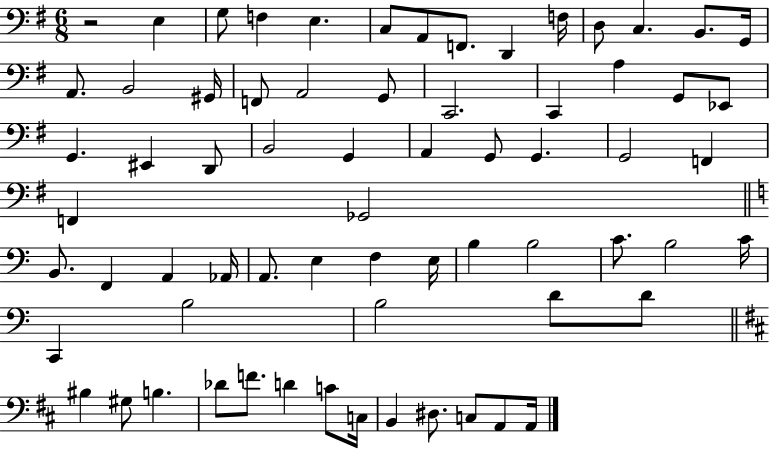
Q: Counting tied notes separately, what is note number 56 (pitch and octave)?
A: G#3